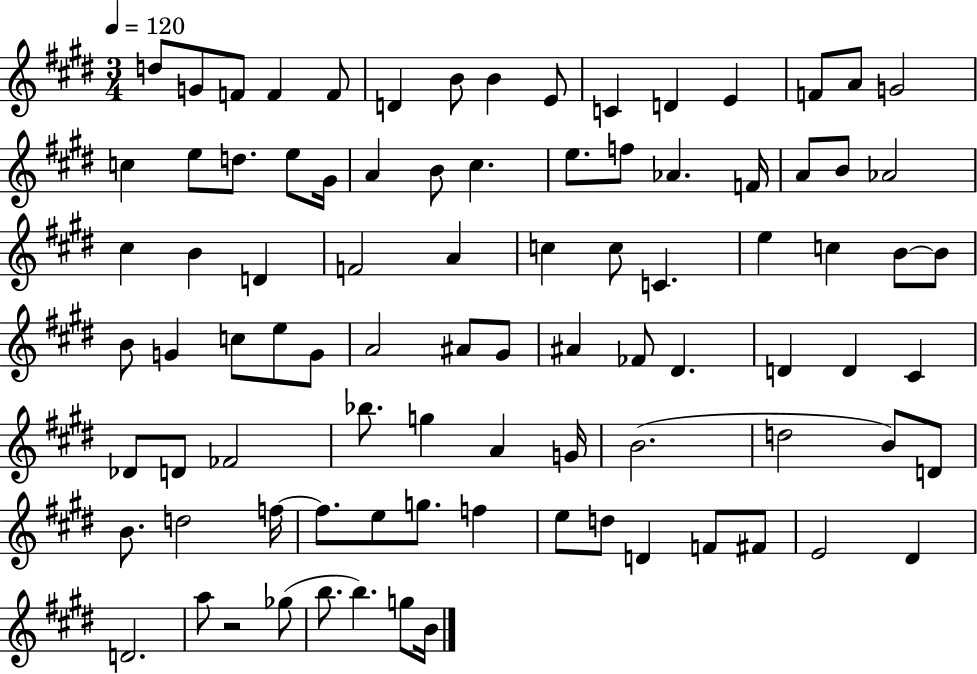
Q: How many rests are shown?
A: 1